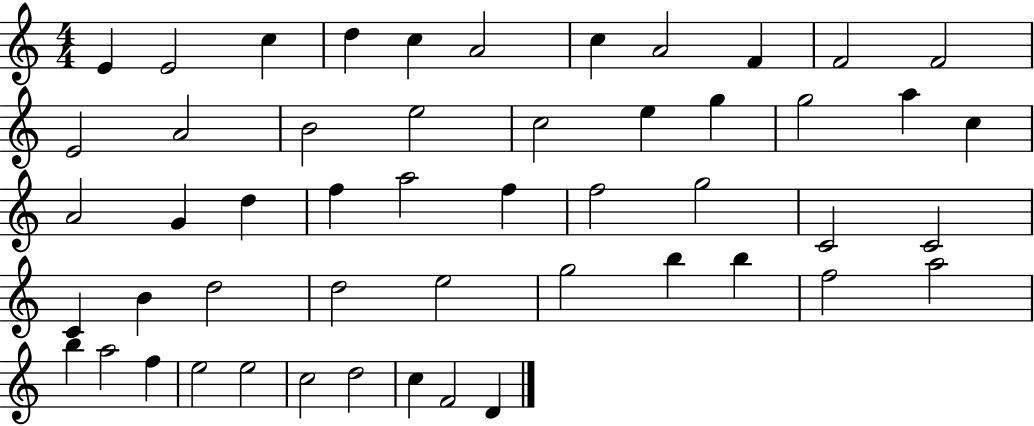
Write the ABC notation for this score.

X:1
T:
M:4/4
L:1/8
K:C
E2 E4 c2 | d2 c2 A4 | c2 A4 F2 | F4 F4 |
E4 A4 | B4 e4 | c4 e2 g2 | g4 a2 c2 |
A4 G2 d2 | f2 a4 f2 | f4 g4 | C4 C4 |
C2 B2 d4 | d4 e4 | g4 b2 b2 | f4 a4 |
b2 a4 f2 | e4 e4 | c4 d4 | c2 F4 D2 |]